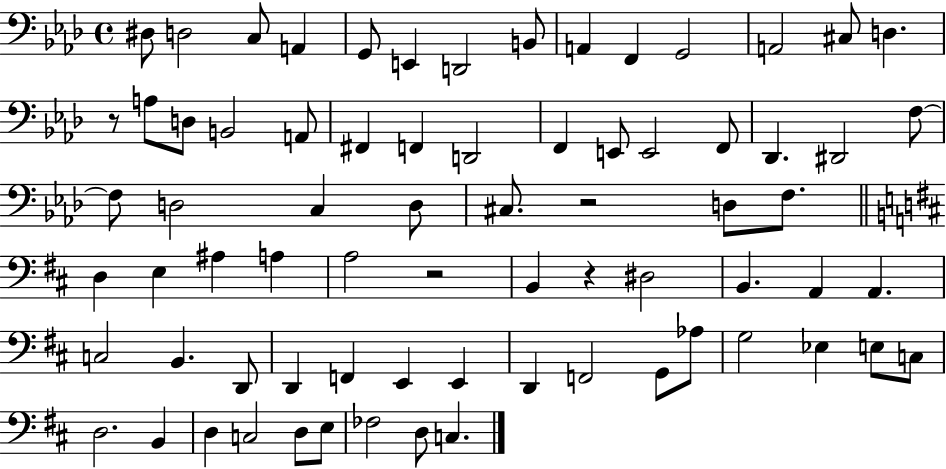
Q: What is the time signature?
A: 4/4